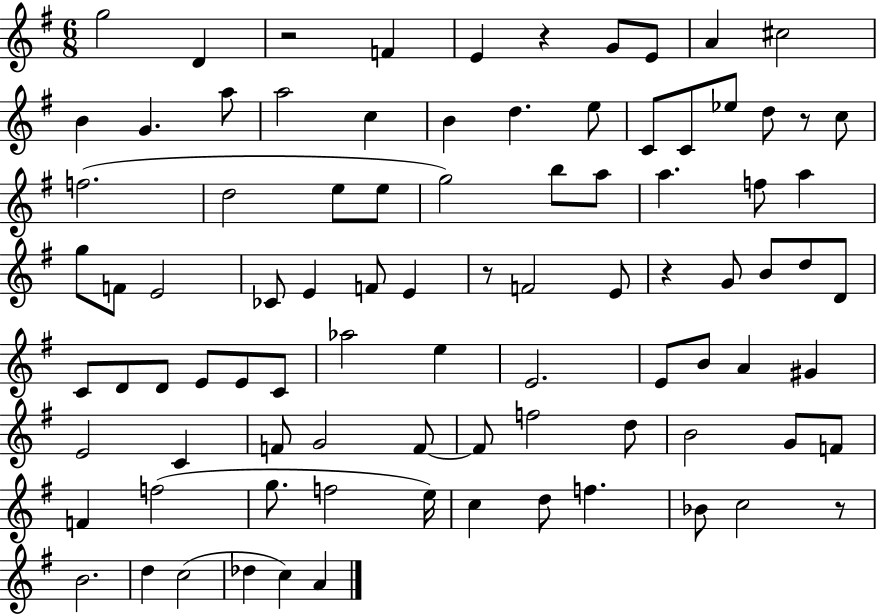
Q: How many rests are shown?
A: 6